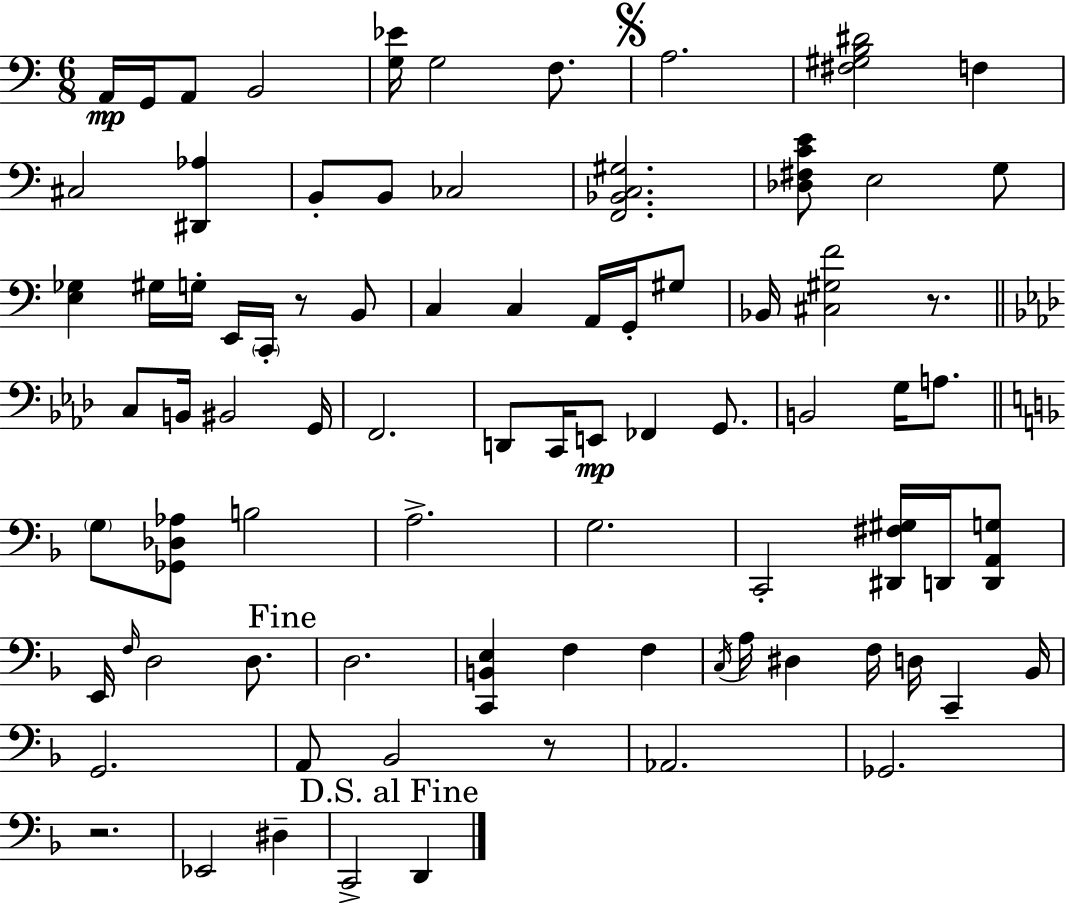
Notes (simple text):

A2/s G2/s A2/e B2/h [G3,Eb4]/s G3/h F3/e. A3/h. [F#3,G#3,B3,D#4]/h F3/q C#3/h [D#2,Ab3]/q B2/e B2/e Cb3/h [F2,Bb2,C3,G#3]/h. [Db3,F#3,C4,E4]/e E3/h G3/e [E3,Gb3]/q G#3/s G3/s E2/s C2/s R/e B2/e C3/q C3/q A2/s G2/s G#3/e Bb2/s [C#3,G#3,F4]/h R/e. C3/e B2/s B#2/h G2/s F2/h. D2/e C2/s E2/e Fb2/q G2/e. B2/h G3/s A3/e. G3/e [Gb2,Db3,Ab3]/e B3/h A3/h. G3/h. C2/h [D#2,F#3,G#3]/s D2/s [D2,A2,G3]/e E2/s {F3/s} D3/h D3/e. D3/h. [C2,B2,E3]/q F3/q F3/q {C3/s} A3/s D#3/q F3/s D3/s C2/q Bb2/s G2/h. A2/e Bb2/h R/e Ab2/h. Gb2/h. R/h. Eb2/h D#3/q C2/h D2/q